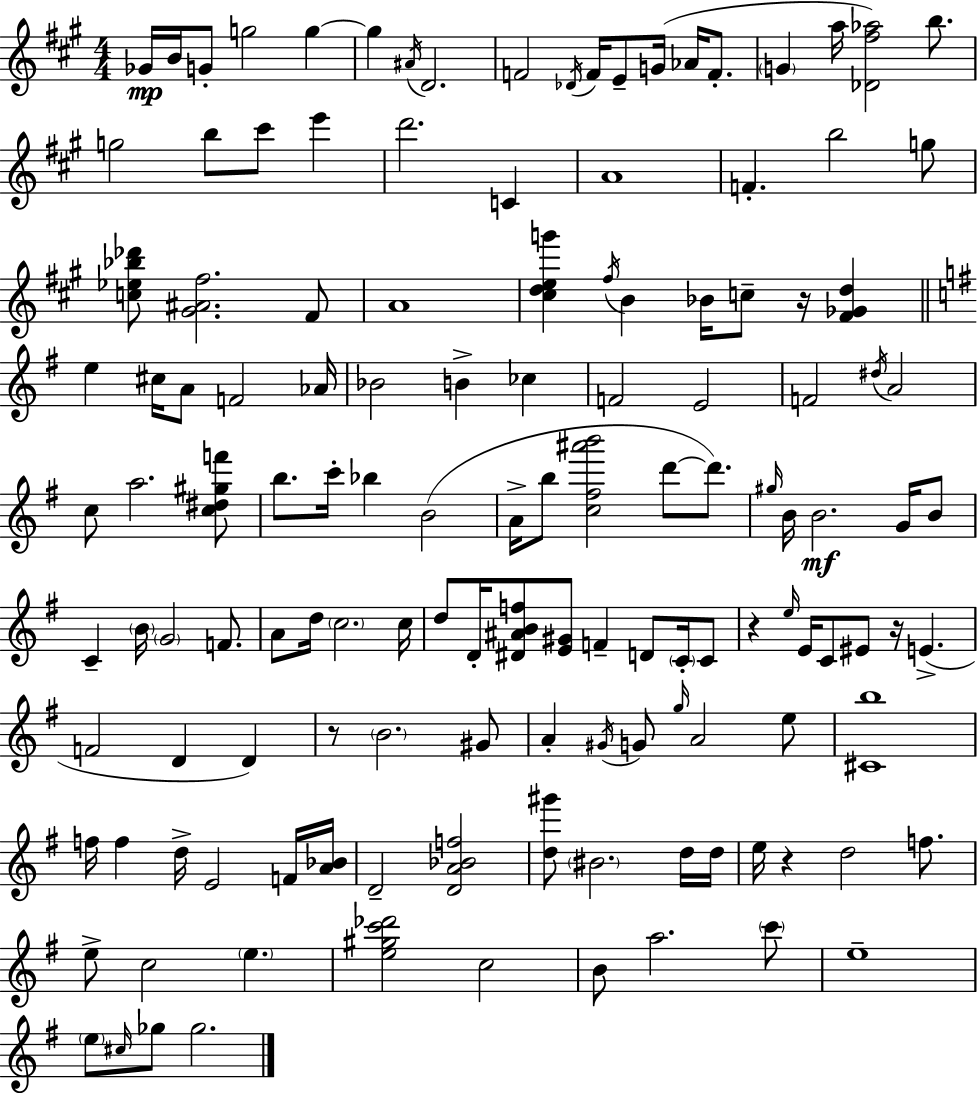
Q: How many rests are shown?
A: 5